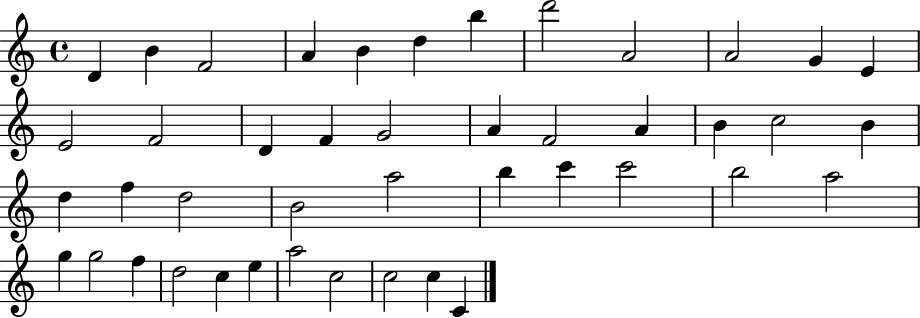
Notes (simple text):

D4/q B4/q F4/h A4/q B4/q D5/q B5/q D6/h A4/h A4/h G4/q E4/q E4/h F4/h D4/q F4/q G4/h A4/q F4/h A4/q B4/q C5/h B4/q D5/q F5/q D5/h B4/h A5/h B5/q C6/q C6/h B5/h A5/h G5/q G5/h F5/q D5/h C5/q E5/q A5/h C5/h C5/h C5/q C4/q